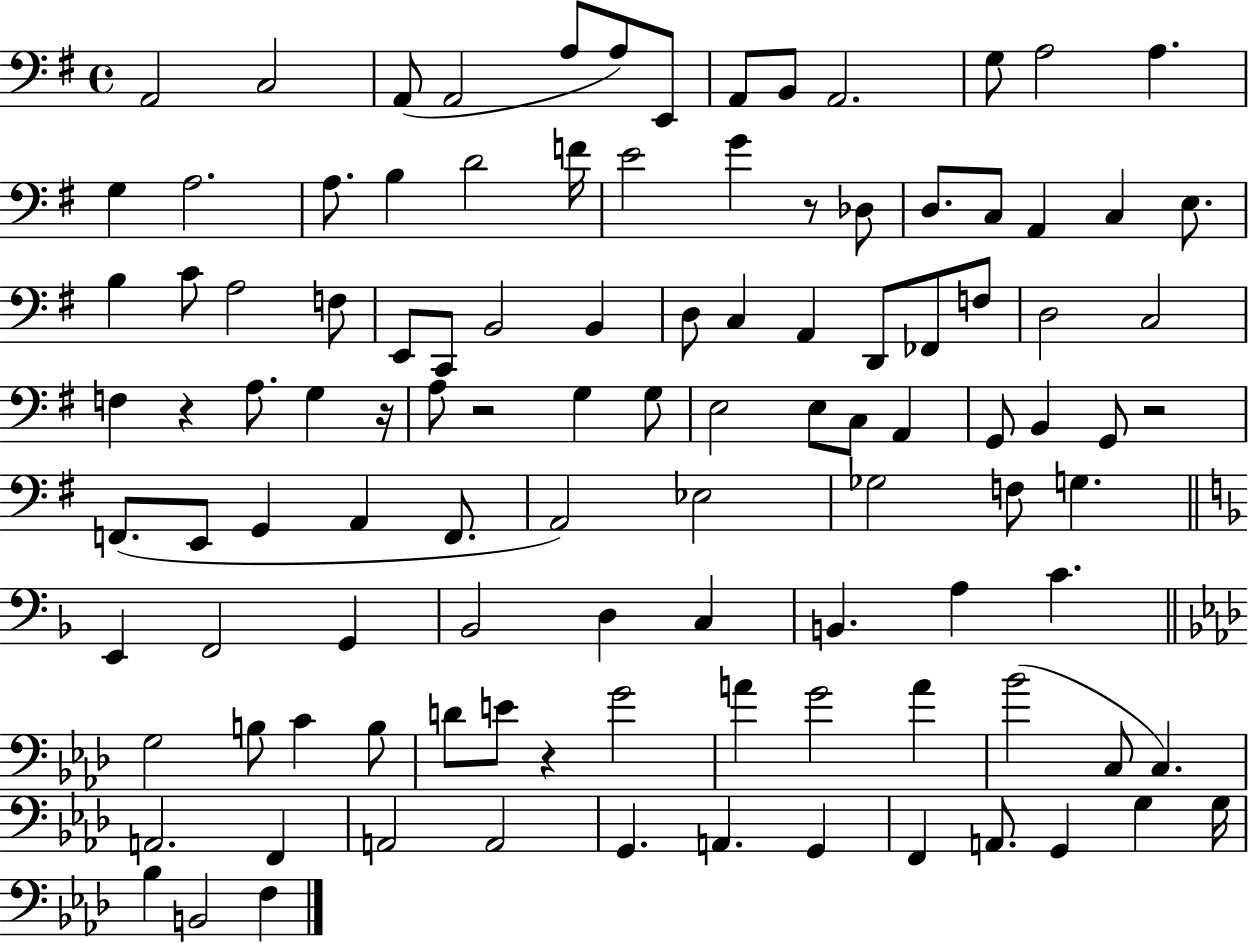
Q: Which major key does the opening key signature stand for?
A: G major